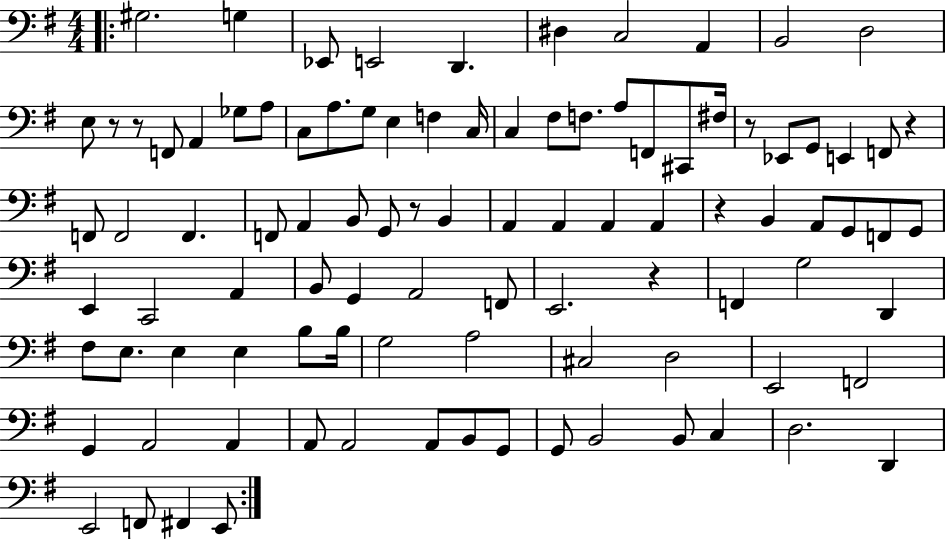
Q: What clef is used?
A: bass